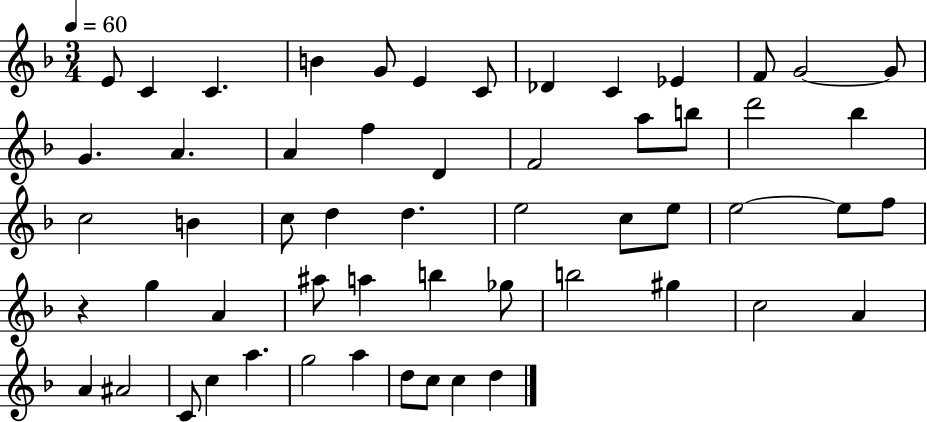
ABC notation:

X:1
T:
M:3/4
L:1/8
Q:1/4=60
K:F
E C2 C3 | =B2 G E2 C | _D2 C2 _E2 | F G4- G |
G3 A3 | A2 f2 D2 | F4 a =b | d'4 b2 |
c4 =B2 | c d2 d3 | e4 c e | e4- e f |
z2 g2 A2 | ^a =a2 =b2 _g | =b4 ^g2 | c4 A2 |
A2 ^A4 | C c2 a3 | g4 a2 | d c c2 d2 |]